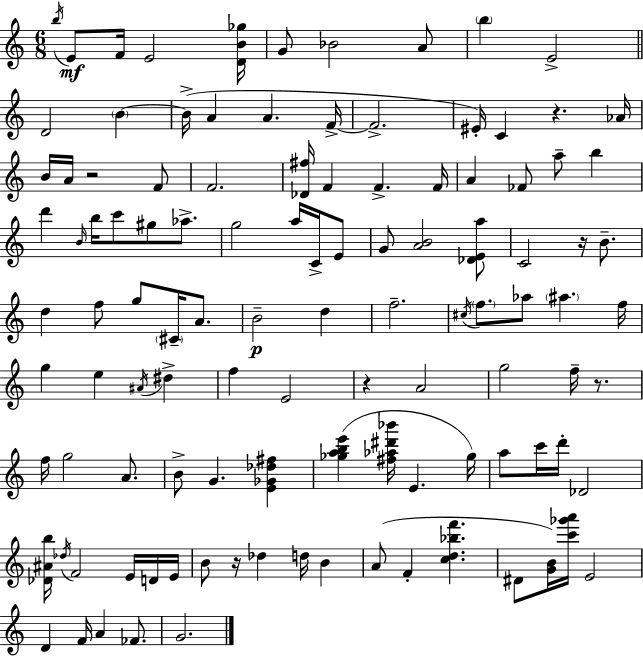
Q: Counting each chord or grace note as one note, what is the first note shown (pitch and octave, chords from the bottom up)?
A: B5